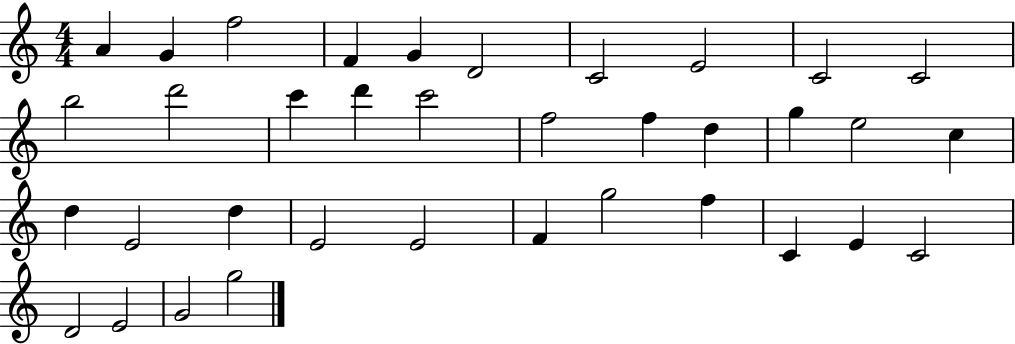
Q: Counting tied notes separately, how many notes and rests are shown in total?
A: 36